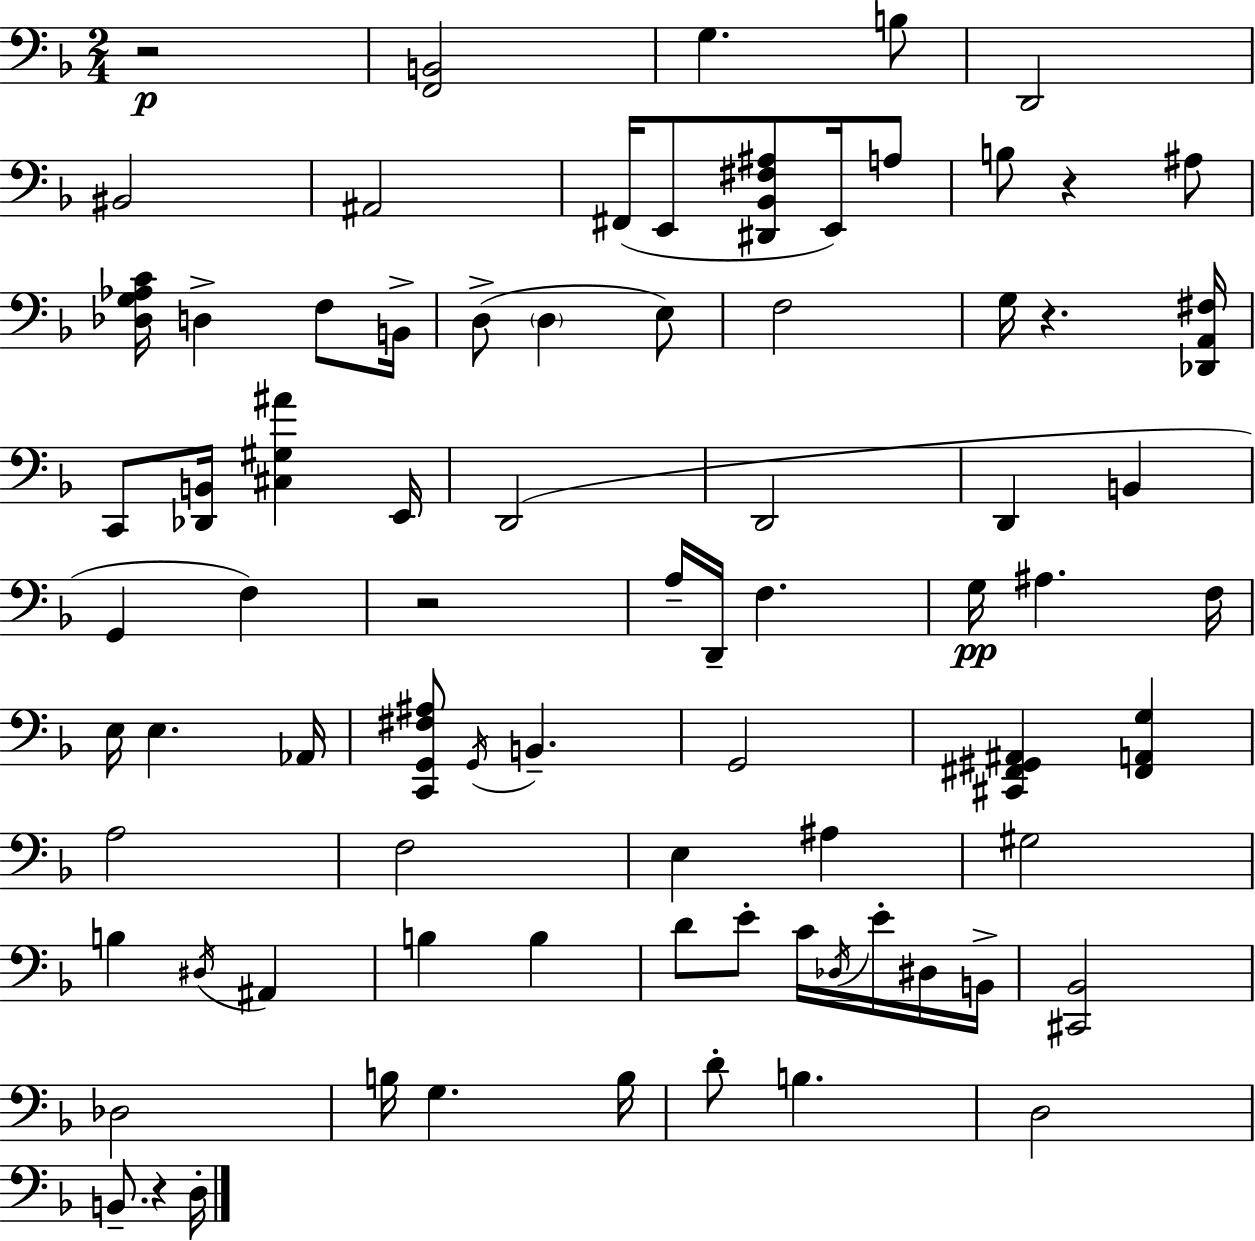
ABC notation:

X:1
T:
M:2/4
L:1/8
K:F clef=bass
!p!z4 | [F,,=B,,]4 | G,3 =B, | D,,4 |
^B,,4 | ^A,,4 | (^F,,/2 E,, [^D,,B,,^F,^A,] E,,/2) =A, | =B, z2 ^A, |
[_D,G,_A,C]/2 !accent!=D,2 F, !accent!=B,,/2 | (!accent!D, D,2 E,) | F,4 | G,/2 z3 [_D,,A,,^F,]/2 |
C,, [_D,,=B,,]/2 [^C,^G,^A]2 E,,/2 | (D,,4 | D,,4 | D,,2 =B,,2 |
G,,2 F,2) | z4 | !tenuto!A,/2 !tenuto!D,,/2 F,3 | !pp!G,/2 ^A,3 F,/2 |
E,/2 E,3 _A,,/2 | [C,,G,,^F,^A,] {/G,,/2} !tenuto!=B,,3 | G,,4 | [^C,,^F,,^G,,^A,,]2 [^F,,=A,,=G,]2 |
A,4 | F,4 | E,2 ^A,2 | ^G,4 |
=B,2 {/^D,/2} ^A,,2 | =B,2 =B,2 | D .E C/2 {/_D,/2} .E/2 ^D,/2 !accent!=B,,/2 | [^C,,B,,]4 |
_D,4 | =B,/2 G,3 =B,/2 | .D =B,3 | D,4 |
!tenuto!=B,,3/2 z2 .D,/2 |]